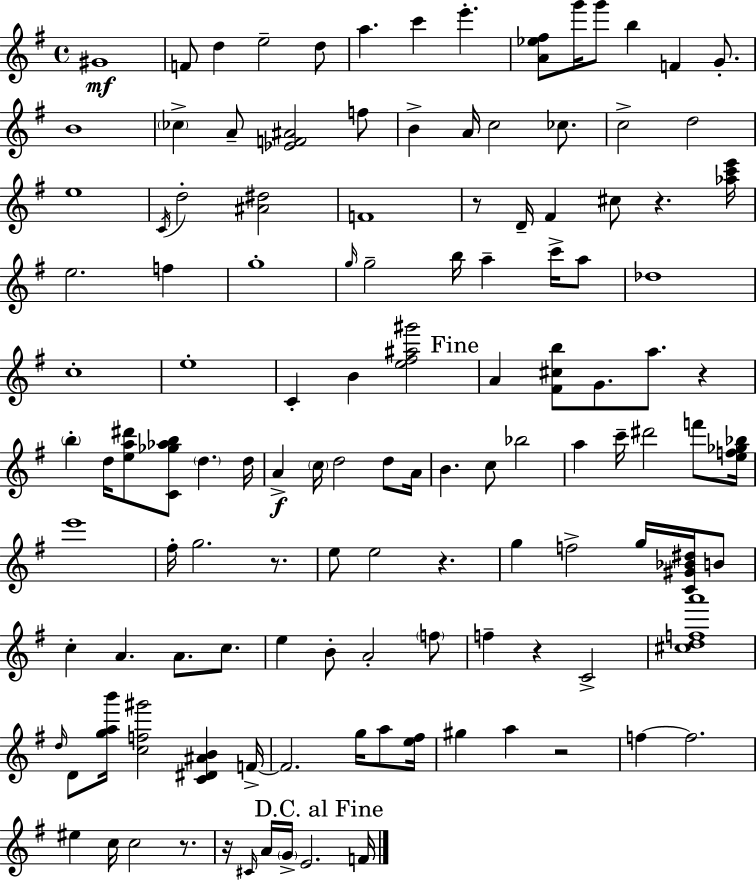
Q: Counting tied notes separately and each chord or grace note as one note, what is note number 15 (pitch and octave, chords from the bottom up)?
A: B4